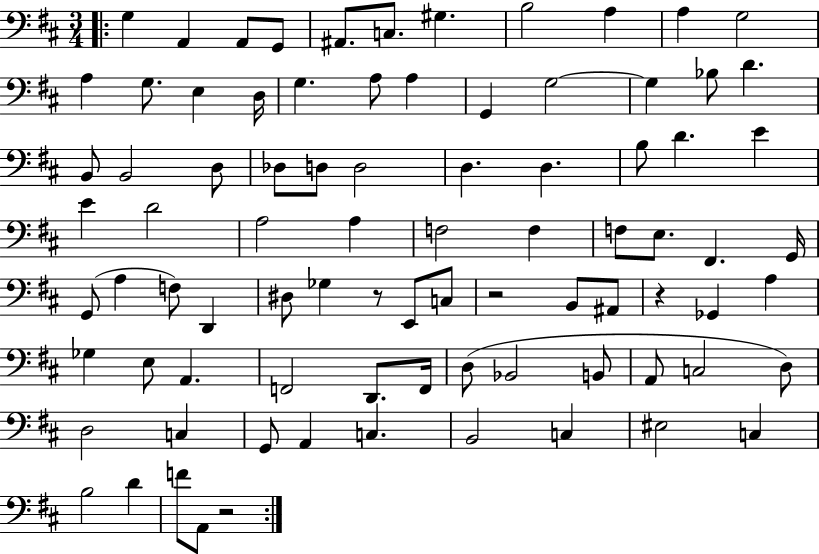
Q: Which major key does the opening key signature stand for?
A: D major